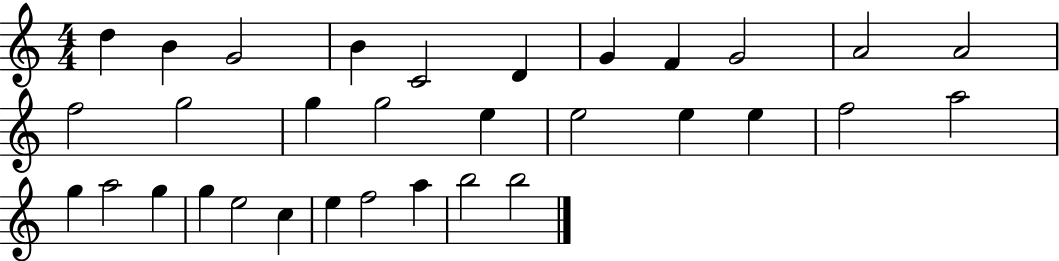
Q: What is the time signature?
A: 4/4